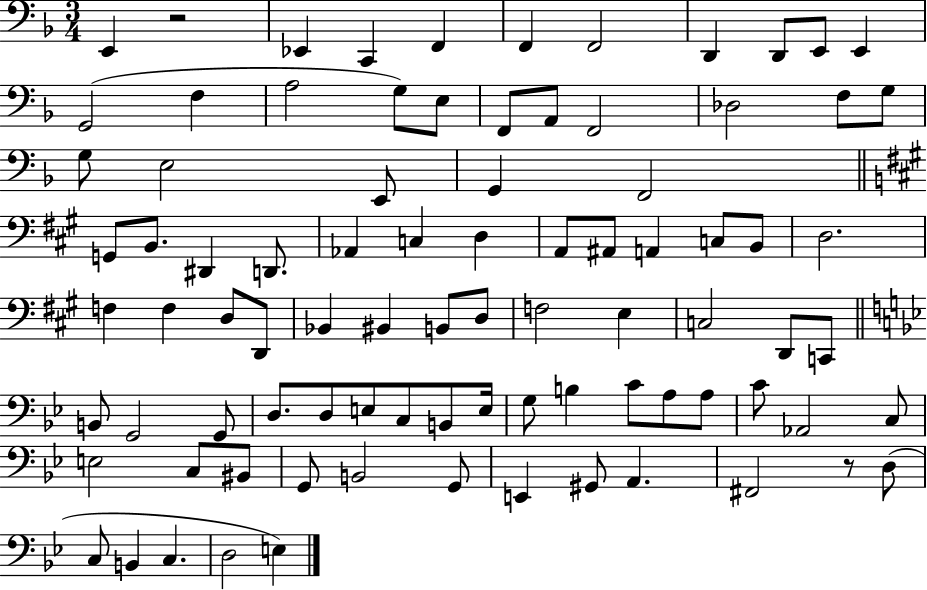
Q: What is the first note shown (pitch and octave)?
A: E2